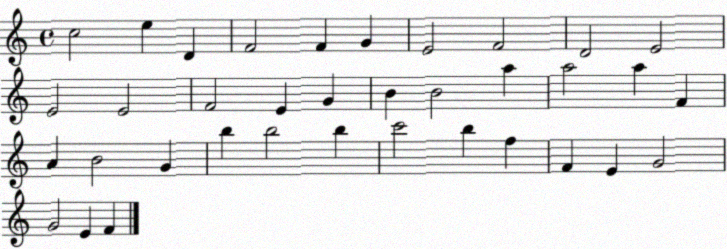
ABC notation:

X:1
T:
M:C
L:1/8
K:C
c4 e2 D2 | F4 F2 G2 | E4 F4 | D4 E4 |
E4 E4 | F4 E2 G2 | B2 B4 a2 | a4 a2 F2 |
A2 B4 G2 | b2 b4 b2 | c'4 b2 f2 | F2 E2 G4 |
G4 E2 F2 |]